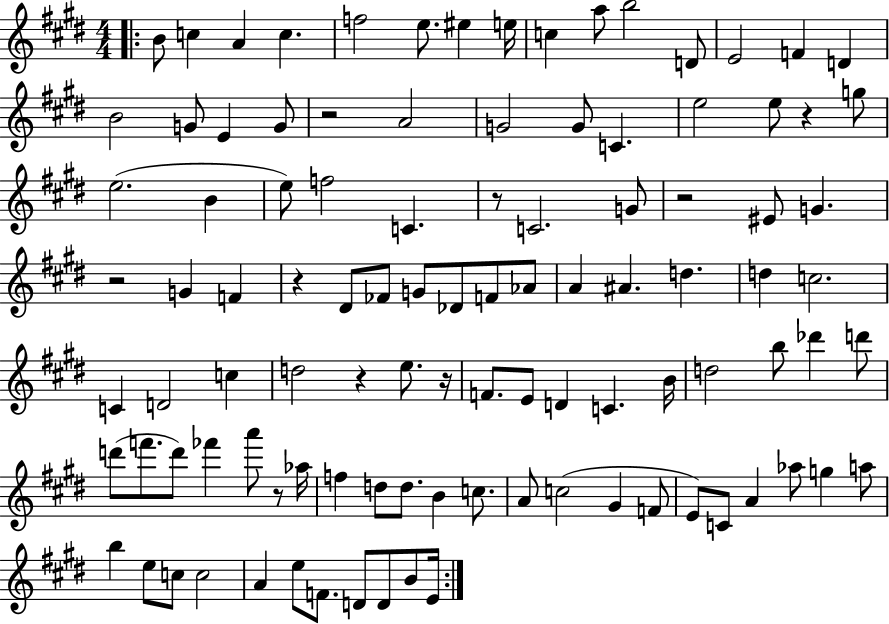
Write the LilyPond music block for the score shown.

{
  \clef treble
  \numericTimeSignature
  \time 4/4
  \key e \major
  \repeat volta 2 { \bar ".|:" b'8 c''4 a'4 c''4. | f''2 e''8. eis''4 e''16 | c''4 a''8 b''2 d'8 | e'2 f'4 d'4 | \break b'2 g'8 e'4 g'8 | r2 a'2 | g'2 g'8 c'4. | e''2 e''8 r4 g''8 | \break e''2.( b'4 | e''8) f''2 c'4. | r8 c'2. g'8 | r2 eis'8 g'4. | \break r2 g'4 f'4 | r4 dis'8 fes'8 g'8 des'8 f'8 aes'8 | a'4 ais'4. d''4. | d''4 c''2. | \break c'4 d'2 c''4 | d''2 r4 e''8. r16 | f'8. e'8 d'4 c'4. b'16 | d''2 b''8 des'''4 d'''8 | \break d'''8( f'''8. d'''8) fes'''4 a'''8 r8 aes''16 | f''4 d''8 d''8. b'4 c''8. | a'8 c''2( gis'4 f'8 | e'8) c'8 a'4 aes''8 g''4 a''8 | \break b''4 e''8 c''8 c''2 | a'4 e''8 f'8. d'8 d'8 b'8 e'16 | }
}